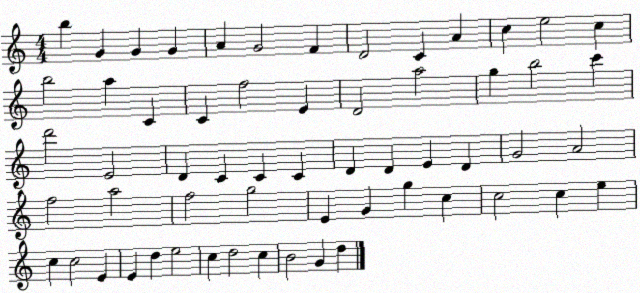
X:1
T:
M:4/4
L:1/8
K:C
b2 G2 G2 G2 | A2 G4 F2 | D4 C2 A2 | c2 e4 c2 |
b4 a2 C2 | C2 f4 E2 | D4 a4 | g2 b4 c'2 |
d'4 E4 | D2 C2 C2 C2 | D2 D2 E2 D2 | G4 A4 |
f4 a4 | f4 g4 | E2 G2 g2 c2 | c4 c2 e2 |
c2 c4 E2 | E2 d2 e4 | c2 d4 c2 | B4 G2 d2 |]